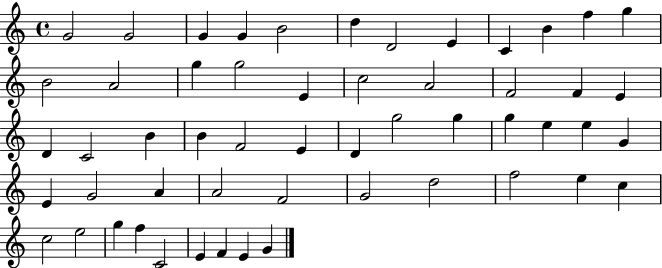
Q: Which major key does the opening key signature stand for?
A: C major